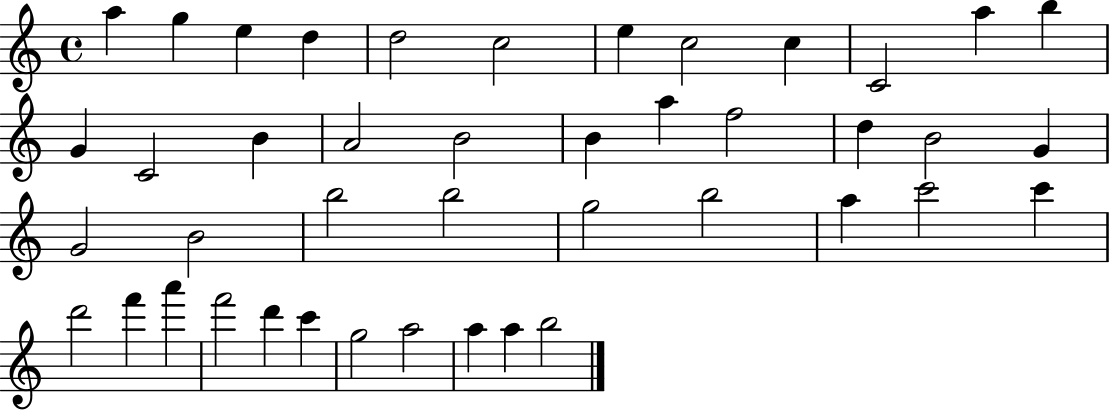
{
  \clef treble
  \time 4/4
  \defaultTimeSignature
  \key c \major
  a''4 g''4 e''4 d''4 | d''2 c''2 | e''4 c''2 c''4 | c'2 a''4 b''4 | \break g'4 c'2 b'4 | a'2 b'2 | b'4 a''4 f''2 | d''4 b'2 g'4 | \break g'2 b'2 | b''2 b''2 | g''2 b''2 | a''4 c'''2 c'''4 | \break d'''2 f'''4 a'''4 | f'''2 d'''4 c'''4 | g''2 a''2 | a''4 a''4 b''2 | \break \bar "|."
}